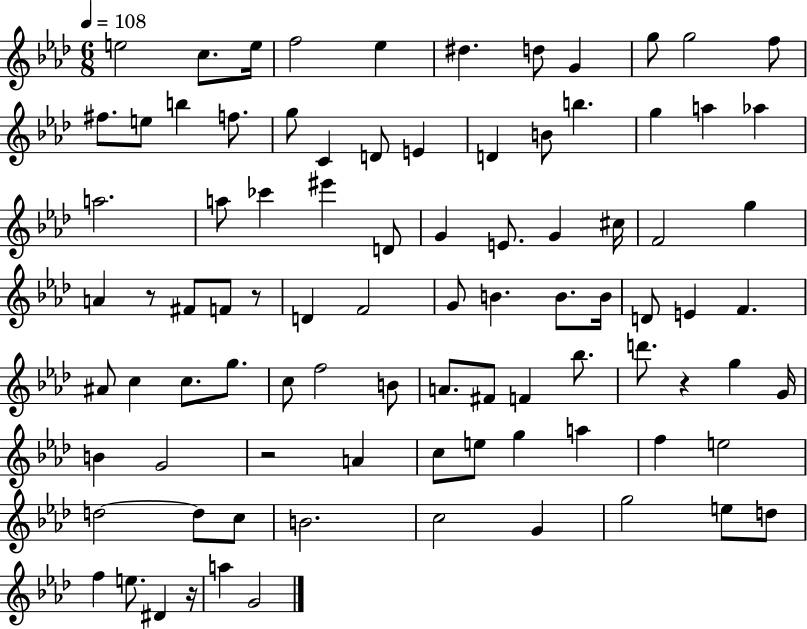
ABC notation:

X:1
T:
M:6/8
L:1/8
Q:1/4=108
K:Ab
=e4 c3/2 =e/2 | f4 e2 | ^d3 =d G2 | g g4 f |
^f3/2 =e =b2 =f3/2 | g C2 =D =E2 | =D2 =B =b3 | g2 =a2 _a2 |
=a6 | =a _c'2 ^e'2 =D | G2 =E3/2 G2 ^c/2 | F4 g2 |
=A2 z ^F =F z | =D2 F4 | G =B3 =B3/2 =B/2 | =D =E2 F3 |
^A c2 c3/2 g3/2 | c f4 =B | =A3/2 ^F =F2 b3/2 | =d'3/2 z2 g2 G/2 |
=B2 G4 | z4 =A2 | c =e g2 =a2 | f2 =e4 |
=d4- =d c | =B6 | c4 G2 | g4 =e =d |
f2 =e3/2 ^D2 z/2 | =a2 G4 |]